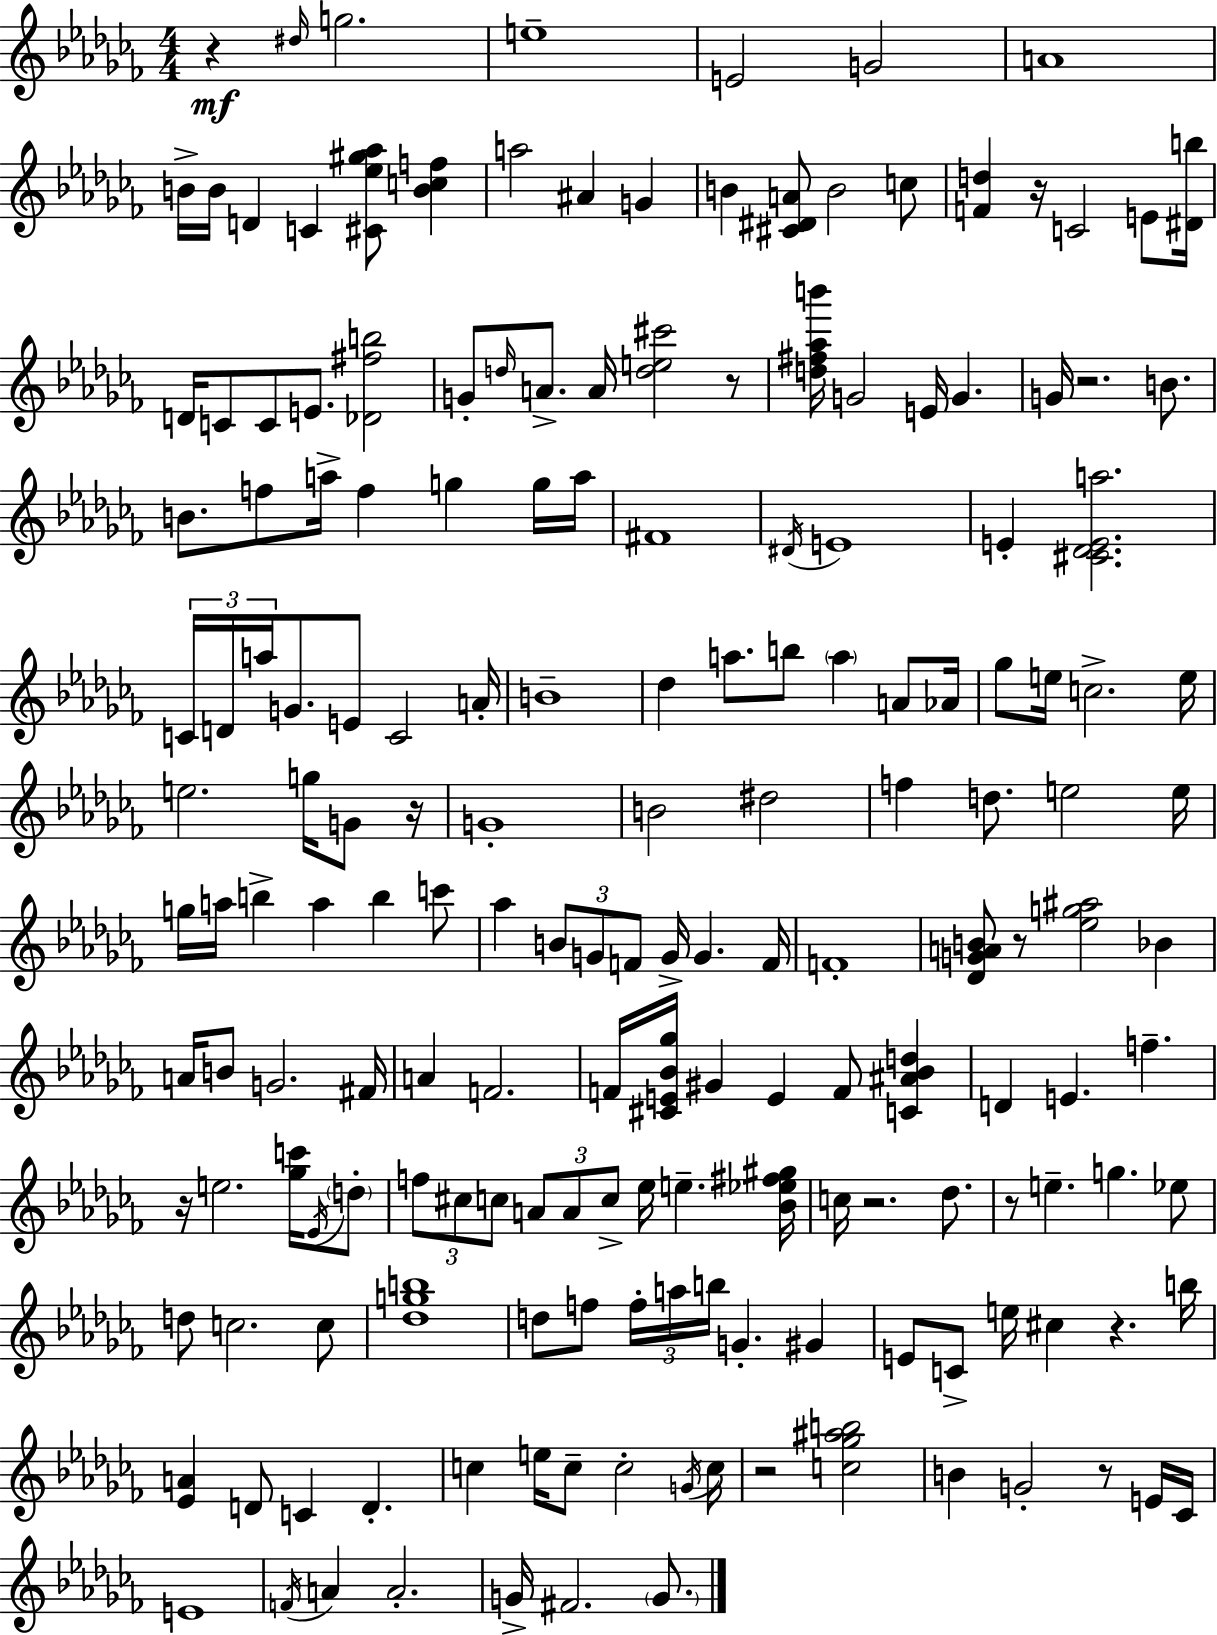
X:1
T:
M:4/4
L:1/8
K:Abm
!mf!z2 {^d/2} =g6 | !tenuto!=e8 | =E4 =G4 | =A8 |
!accent!=B/2 =B/2 =D2 =C2 [^Ce^ga] [=B=c=f]2 | =a4 ^A2 =G2 | =B2 [^C^D=A] =B4 =c | [=F=d]2 z/2 =C4 =E [^D=b]/2 |
=D/2 =C =C =E3/2 [_D^f=b]4 | .=G {=d/2} !accent!=A3/2 =A/2 [=d=e^c']4 z | [=d^fa=b']/2 =G4 =E/2 =G3 | =G/2 z6 =B3/2 |
=B3/2 =f !accent!=a/2 =f2 =g2 =g/2 =a/2 | ^F8 | {/^D/2} =E8 | .=E2 [^CD=E=a]6 |
(3=C/2 =D/2 =a/2 =G3/2 =E =C4 .=A/2 | !tenuto!=B8 | d2 =a3/2 =b =a2 =A _A/2 | g =e/2 !accent!=c6 =e/2 |
=e6 =g/2 =G z/2 | .=G8 | =B4 ^d4 | =f2 =d3/2 =e4 =e/2 |
=g/2 =a/2 !accent!=b2 =a2 =b2 =c' | a2 (3=B =G =F !accent!=G/2 =G3 =F/2 | .=F8 | [D=G=A=B] z [e=g^a]4 _B2 |
=A/2 =B =G6 ^F/2 | =A2 =F6 | =F/2 [^C=EBg]/2 ^G2 =E2 =F [=C^AB=d]2 | =D2 =E3 !tenuto!=f3 |
z/2 =e6 [g=c']/2 {/_E/2} .=d | (3=f ^c =c (3=A =A !accent!=c e/2 !tenuto!=e3 [B_e^f^g]/2 | =c/2 z6 d3/2 | z !tenuto!=e3 =g3 _e |
=d =c6 =c | [d=g=b]8 | =d =f (3.=f/2 =a/2 =b/2 .=G3 ^G2 | =E !accent!=C =e/2 ^c2 z3 =b/2 |
[E=A]2 =D =C2 .=D3 | =c2 =e/2 !tenuto!=c .=c4 {/=G/2} =c/2 | z4 [=cg^a=b]4 | =B2 .=G4 z =E/2 C/2 |
=E8 | {/=F/2} =A2 .=A6 | !accent!=G/2 ^F6 =G3/2 |]